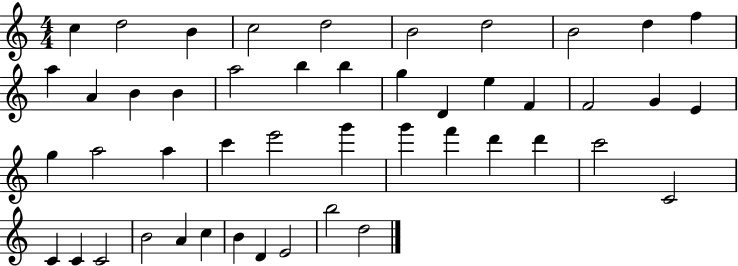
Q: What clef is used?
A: treble